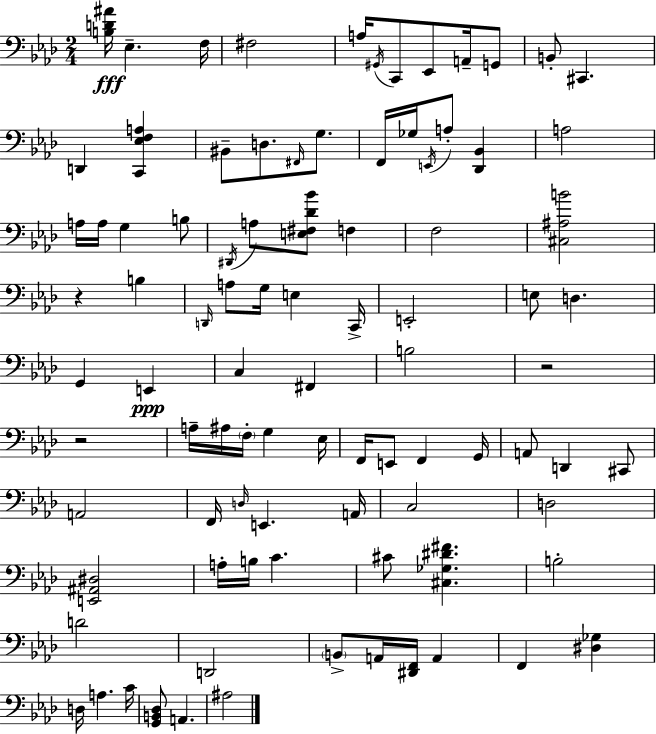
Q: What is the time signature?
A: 2/4